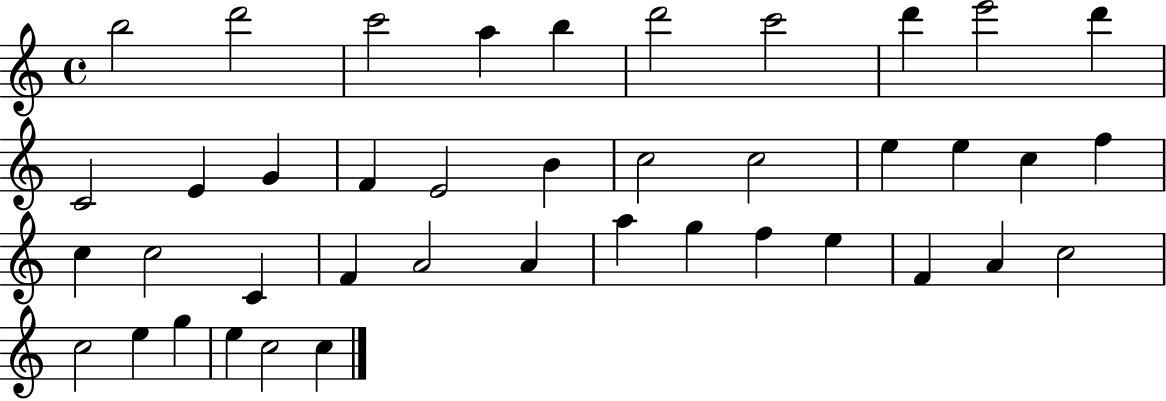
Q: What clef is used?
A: treble